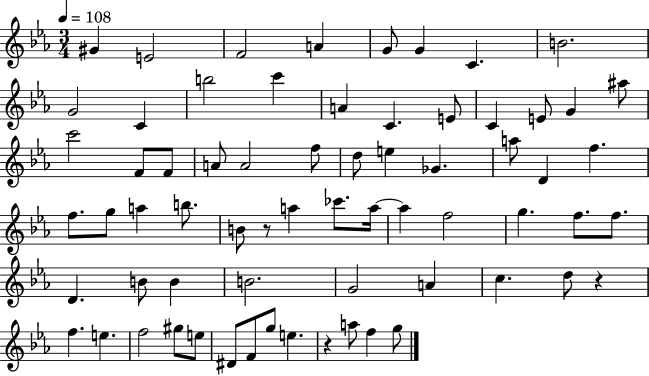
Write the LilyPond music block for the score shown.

{
  \clef treble
  \numericTimeSignature
  \time 3/4
  \key ees \major
  \tempo 4 = 108
  gis'4 e'2 | f'2 a'4 | g'8 g'4 c'4. | b'2. | \break g'2 c'4 | b''2 c'''4 | a'4 c'4. e'8 | c'4 e'8 g'4 ais''8 | \break c'''2 f'8 f'8 | a'8 a'2 f''8 | d''8 e''4 ges'4. | a''8 d'4 f''4. | \break f''8. g''8 a''4 b''8. | b'8 r8 a''4 ces'''8. a''16~ | a''4 f''2 | g''4. f''8. f''8. | \break d'4. b'8 b'4 | b'2. | g'2 a'4 | c''4. d''8 r4 | \break f''4. e''4. | f''2 gis''8 e''8 | dis'8 f'8 g''8 e''4. | r4 a''8 f''4 g''8 | \break \bar "|."
}